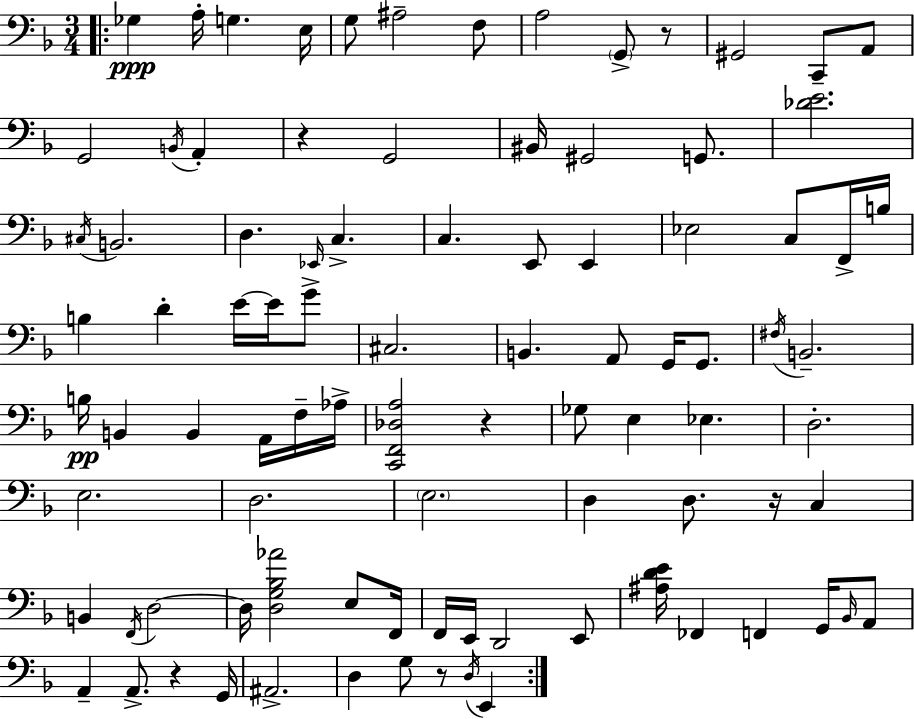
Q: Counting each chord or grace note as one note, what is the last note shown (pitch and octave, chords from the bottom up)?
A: E2